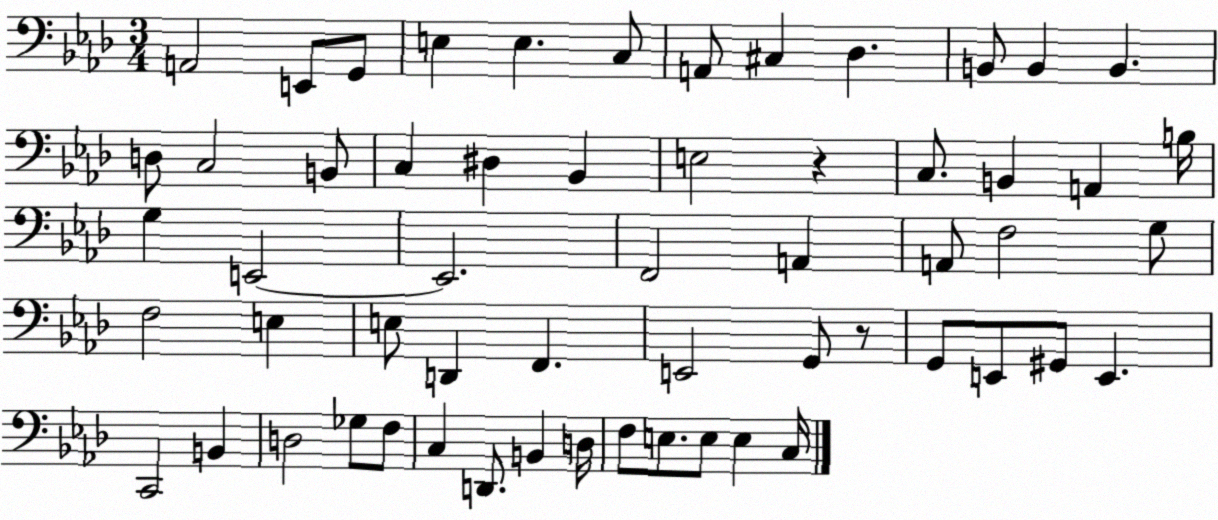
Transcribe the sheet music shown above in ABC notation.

X:1
T:
M:3/4
L:1/8
K:Ab clef=bass
=A,,4 =E,, G,, | =E,2 =E,3 C, | =A,, ^C,2 D,3 | =B,, =B,,2 =B,,3 |
=D, C,4 =B,, | C,2 ^D,2 B,,2 | =E,4 z2 | C,3/2 =B,,2 =A,,2 =B,/2 |
G,2 =E,,4- | =E,,6 | F,,4 =A,,2 | =A,, F,4 G, |
F,4 =E,2 | =E, =D,,2 F,,3 | =E,,4 G,, z | G,, =E,, ^G,, =E,,3 |
C,,4 =B,,2 | =D,4 _G, F, | C,2 =D,,3/2 =B,,2 =D,/2 | F, =E,3/2 =E, =E,2 C,/2 |]